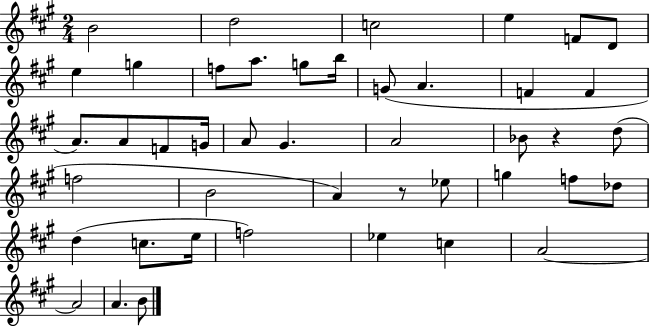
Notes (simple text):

B4/h D5/h C5/h E5/q F4/e D4/e E5/q G5/q F5/e A5/e. G5/e B5/s G4/e A4/q. F4/q F4/q A4/e. A4/e F4/e G4/s A4/e G#4/q. A4/h Bb4/e R/q D5/e F5/h B4/h A4/q R/e Eb5/e G5/q F5/e Db5/e D5/q C5/e. E5/s F5/h Eb5/q C5/q A4/h A4/h A4/q. B4/e